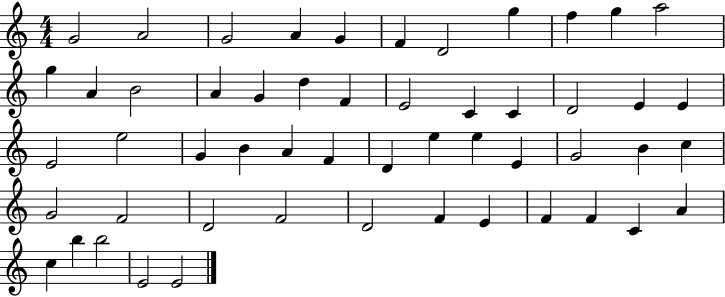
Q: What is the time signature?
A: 4/4